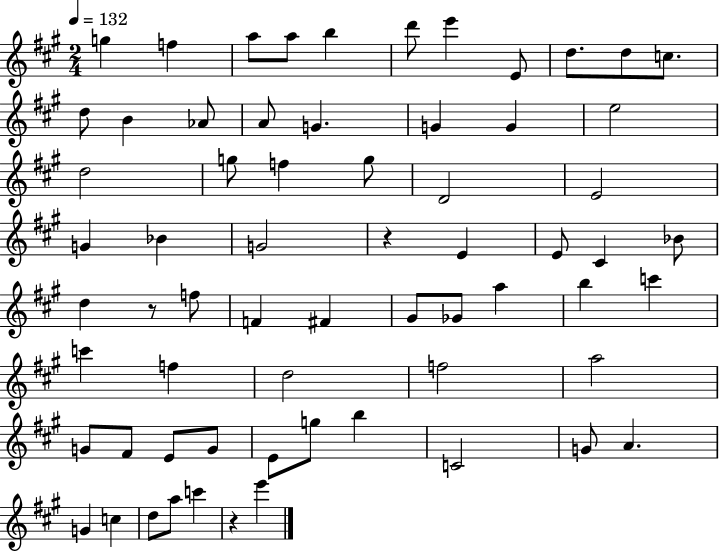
{
  \clef treble
  \numericTimeSignature
  \time 2/4
  \key a \major
  \tempo 4 = 132
  g''4 f''4 | a''8 a''8 b''4 | d'''8 e'''4 e'8 | d''8. d''8 c''8. | \break d''8 b'4 aes'8 | a'8 g'4. | g'4 g'4 | e''2 | \break d''2 | g''8 f''4 g''8 | d'2 | e'2 | \break g'4 bes'4 | g'2 | r4 e'4 | e'8 cis'4 bes'8 | \break d''4 r8 f''8 | f'4 fis'4 | gis'8 ges'8 a''4 | b''4 c'''4 | \break c'''4 f''4 | d''2 | f''2 | a''2 | \break g'8 fis'8 e'8 g'8 | e'8 g''8 b''4 | c'2 | g'8 a'4. | \break g'4 c''4 | d''8 a''8 c'''4 | r4 e'''4 | \bar "|."
}